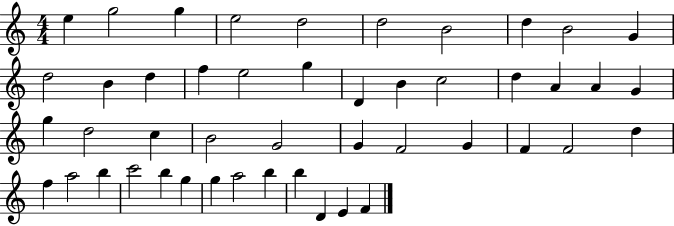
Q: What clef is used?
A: treble